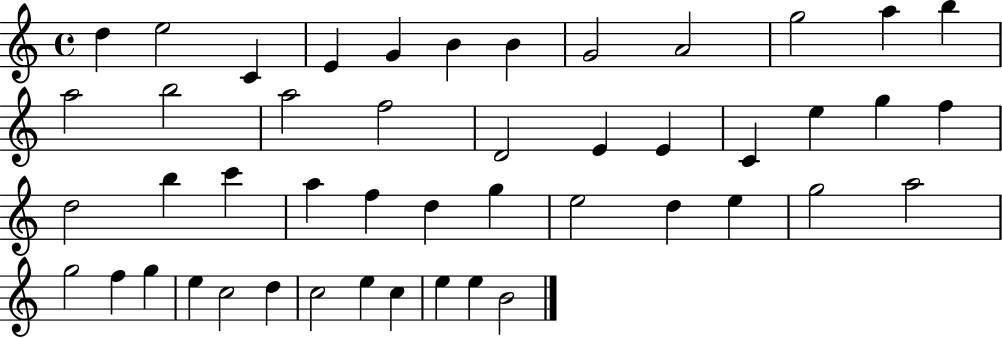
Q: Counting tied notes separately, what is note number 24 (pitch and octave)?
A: D5